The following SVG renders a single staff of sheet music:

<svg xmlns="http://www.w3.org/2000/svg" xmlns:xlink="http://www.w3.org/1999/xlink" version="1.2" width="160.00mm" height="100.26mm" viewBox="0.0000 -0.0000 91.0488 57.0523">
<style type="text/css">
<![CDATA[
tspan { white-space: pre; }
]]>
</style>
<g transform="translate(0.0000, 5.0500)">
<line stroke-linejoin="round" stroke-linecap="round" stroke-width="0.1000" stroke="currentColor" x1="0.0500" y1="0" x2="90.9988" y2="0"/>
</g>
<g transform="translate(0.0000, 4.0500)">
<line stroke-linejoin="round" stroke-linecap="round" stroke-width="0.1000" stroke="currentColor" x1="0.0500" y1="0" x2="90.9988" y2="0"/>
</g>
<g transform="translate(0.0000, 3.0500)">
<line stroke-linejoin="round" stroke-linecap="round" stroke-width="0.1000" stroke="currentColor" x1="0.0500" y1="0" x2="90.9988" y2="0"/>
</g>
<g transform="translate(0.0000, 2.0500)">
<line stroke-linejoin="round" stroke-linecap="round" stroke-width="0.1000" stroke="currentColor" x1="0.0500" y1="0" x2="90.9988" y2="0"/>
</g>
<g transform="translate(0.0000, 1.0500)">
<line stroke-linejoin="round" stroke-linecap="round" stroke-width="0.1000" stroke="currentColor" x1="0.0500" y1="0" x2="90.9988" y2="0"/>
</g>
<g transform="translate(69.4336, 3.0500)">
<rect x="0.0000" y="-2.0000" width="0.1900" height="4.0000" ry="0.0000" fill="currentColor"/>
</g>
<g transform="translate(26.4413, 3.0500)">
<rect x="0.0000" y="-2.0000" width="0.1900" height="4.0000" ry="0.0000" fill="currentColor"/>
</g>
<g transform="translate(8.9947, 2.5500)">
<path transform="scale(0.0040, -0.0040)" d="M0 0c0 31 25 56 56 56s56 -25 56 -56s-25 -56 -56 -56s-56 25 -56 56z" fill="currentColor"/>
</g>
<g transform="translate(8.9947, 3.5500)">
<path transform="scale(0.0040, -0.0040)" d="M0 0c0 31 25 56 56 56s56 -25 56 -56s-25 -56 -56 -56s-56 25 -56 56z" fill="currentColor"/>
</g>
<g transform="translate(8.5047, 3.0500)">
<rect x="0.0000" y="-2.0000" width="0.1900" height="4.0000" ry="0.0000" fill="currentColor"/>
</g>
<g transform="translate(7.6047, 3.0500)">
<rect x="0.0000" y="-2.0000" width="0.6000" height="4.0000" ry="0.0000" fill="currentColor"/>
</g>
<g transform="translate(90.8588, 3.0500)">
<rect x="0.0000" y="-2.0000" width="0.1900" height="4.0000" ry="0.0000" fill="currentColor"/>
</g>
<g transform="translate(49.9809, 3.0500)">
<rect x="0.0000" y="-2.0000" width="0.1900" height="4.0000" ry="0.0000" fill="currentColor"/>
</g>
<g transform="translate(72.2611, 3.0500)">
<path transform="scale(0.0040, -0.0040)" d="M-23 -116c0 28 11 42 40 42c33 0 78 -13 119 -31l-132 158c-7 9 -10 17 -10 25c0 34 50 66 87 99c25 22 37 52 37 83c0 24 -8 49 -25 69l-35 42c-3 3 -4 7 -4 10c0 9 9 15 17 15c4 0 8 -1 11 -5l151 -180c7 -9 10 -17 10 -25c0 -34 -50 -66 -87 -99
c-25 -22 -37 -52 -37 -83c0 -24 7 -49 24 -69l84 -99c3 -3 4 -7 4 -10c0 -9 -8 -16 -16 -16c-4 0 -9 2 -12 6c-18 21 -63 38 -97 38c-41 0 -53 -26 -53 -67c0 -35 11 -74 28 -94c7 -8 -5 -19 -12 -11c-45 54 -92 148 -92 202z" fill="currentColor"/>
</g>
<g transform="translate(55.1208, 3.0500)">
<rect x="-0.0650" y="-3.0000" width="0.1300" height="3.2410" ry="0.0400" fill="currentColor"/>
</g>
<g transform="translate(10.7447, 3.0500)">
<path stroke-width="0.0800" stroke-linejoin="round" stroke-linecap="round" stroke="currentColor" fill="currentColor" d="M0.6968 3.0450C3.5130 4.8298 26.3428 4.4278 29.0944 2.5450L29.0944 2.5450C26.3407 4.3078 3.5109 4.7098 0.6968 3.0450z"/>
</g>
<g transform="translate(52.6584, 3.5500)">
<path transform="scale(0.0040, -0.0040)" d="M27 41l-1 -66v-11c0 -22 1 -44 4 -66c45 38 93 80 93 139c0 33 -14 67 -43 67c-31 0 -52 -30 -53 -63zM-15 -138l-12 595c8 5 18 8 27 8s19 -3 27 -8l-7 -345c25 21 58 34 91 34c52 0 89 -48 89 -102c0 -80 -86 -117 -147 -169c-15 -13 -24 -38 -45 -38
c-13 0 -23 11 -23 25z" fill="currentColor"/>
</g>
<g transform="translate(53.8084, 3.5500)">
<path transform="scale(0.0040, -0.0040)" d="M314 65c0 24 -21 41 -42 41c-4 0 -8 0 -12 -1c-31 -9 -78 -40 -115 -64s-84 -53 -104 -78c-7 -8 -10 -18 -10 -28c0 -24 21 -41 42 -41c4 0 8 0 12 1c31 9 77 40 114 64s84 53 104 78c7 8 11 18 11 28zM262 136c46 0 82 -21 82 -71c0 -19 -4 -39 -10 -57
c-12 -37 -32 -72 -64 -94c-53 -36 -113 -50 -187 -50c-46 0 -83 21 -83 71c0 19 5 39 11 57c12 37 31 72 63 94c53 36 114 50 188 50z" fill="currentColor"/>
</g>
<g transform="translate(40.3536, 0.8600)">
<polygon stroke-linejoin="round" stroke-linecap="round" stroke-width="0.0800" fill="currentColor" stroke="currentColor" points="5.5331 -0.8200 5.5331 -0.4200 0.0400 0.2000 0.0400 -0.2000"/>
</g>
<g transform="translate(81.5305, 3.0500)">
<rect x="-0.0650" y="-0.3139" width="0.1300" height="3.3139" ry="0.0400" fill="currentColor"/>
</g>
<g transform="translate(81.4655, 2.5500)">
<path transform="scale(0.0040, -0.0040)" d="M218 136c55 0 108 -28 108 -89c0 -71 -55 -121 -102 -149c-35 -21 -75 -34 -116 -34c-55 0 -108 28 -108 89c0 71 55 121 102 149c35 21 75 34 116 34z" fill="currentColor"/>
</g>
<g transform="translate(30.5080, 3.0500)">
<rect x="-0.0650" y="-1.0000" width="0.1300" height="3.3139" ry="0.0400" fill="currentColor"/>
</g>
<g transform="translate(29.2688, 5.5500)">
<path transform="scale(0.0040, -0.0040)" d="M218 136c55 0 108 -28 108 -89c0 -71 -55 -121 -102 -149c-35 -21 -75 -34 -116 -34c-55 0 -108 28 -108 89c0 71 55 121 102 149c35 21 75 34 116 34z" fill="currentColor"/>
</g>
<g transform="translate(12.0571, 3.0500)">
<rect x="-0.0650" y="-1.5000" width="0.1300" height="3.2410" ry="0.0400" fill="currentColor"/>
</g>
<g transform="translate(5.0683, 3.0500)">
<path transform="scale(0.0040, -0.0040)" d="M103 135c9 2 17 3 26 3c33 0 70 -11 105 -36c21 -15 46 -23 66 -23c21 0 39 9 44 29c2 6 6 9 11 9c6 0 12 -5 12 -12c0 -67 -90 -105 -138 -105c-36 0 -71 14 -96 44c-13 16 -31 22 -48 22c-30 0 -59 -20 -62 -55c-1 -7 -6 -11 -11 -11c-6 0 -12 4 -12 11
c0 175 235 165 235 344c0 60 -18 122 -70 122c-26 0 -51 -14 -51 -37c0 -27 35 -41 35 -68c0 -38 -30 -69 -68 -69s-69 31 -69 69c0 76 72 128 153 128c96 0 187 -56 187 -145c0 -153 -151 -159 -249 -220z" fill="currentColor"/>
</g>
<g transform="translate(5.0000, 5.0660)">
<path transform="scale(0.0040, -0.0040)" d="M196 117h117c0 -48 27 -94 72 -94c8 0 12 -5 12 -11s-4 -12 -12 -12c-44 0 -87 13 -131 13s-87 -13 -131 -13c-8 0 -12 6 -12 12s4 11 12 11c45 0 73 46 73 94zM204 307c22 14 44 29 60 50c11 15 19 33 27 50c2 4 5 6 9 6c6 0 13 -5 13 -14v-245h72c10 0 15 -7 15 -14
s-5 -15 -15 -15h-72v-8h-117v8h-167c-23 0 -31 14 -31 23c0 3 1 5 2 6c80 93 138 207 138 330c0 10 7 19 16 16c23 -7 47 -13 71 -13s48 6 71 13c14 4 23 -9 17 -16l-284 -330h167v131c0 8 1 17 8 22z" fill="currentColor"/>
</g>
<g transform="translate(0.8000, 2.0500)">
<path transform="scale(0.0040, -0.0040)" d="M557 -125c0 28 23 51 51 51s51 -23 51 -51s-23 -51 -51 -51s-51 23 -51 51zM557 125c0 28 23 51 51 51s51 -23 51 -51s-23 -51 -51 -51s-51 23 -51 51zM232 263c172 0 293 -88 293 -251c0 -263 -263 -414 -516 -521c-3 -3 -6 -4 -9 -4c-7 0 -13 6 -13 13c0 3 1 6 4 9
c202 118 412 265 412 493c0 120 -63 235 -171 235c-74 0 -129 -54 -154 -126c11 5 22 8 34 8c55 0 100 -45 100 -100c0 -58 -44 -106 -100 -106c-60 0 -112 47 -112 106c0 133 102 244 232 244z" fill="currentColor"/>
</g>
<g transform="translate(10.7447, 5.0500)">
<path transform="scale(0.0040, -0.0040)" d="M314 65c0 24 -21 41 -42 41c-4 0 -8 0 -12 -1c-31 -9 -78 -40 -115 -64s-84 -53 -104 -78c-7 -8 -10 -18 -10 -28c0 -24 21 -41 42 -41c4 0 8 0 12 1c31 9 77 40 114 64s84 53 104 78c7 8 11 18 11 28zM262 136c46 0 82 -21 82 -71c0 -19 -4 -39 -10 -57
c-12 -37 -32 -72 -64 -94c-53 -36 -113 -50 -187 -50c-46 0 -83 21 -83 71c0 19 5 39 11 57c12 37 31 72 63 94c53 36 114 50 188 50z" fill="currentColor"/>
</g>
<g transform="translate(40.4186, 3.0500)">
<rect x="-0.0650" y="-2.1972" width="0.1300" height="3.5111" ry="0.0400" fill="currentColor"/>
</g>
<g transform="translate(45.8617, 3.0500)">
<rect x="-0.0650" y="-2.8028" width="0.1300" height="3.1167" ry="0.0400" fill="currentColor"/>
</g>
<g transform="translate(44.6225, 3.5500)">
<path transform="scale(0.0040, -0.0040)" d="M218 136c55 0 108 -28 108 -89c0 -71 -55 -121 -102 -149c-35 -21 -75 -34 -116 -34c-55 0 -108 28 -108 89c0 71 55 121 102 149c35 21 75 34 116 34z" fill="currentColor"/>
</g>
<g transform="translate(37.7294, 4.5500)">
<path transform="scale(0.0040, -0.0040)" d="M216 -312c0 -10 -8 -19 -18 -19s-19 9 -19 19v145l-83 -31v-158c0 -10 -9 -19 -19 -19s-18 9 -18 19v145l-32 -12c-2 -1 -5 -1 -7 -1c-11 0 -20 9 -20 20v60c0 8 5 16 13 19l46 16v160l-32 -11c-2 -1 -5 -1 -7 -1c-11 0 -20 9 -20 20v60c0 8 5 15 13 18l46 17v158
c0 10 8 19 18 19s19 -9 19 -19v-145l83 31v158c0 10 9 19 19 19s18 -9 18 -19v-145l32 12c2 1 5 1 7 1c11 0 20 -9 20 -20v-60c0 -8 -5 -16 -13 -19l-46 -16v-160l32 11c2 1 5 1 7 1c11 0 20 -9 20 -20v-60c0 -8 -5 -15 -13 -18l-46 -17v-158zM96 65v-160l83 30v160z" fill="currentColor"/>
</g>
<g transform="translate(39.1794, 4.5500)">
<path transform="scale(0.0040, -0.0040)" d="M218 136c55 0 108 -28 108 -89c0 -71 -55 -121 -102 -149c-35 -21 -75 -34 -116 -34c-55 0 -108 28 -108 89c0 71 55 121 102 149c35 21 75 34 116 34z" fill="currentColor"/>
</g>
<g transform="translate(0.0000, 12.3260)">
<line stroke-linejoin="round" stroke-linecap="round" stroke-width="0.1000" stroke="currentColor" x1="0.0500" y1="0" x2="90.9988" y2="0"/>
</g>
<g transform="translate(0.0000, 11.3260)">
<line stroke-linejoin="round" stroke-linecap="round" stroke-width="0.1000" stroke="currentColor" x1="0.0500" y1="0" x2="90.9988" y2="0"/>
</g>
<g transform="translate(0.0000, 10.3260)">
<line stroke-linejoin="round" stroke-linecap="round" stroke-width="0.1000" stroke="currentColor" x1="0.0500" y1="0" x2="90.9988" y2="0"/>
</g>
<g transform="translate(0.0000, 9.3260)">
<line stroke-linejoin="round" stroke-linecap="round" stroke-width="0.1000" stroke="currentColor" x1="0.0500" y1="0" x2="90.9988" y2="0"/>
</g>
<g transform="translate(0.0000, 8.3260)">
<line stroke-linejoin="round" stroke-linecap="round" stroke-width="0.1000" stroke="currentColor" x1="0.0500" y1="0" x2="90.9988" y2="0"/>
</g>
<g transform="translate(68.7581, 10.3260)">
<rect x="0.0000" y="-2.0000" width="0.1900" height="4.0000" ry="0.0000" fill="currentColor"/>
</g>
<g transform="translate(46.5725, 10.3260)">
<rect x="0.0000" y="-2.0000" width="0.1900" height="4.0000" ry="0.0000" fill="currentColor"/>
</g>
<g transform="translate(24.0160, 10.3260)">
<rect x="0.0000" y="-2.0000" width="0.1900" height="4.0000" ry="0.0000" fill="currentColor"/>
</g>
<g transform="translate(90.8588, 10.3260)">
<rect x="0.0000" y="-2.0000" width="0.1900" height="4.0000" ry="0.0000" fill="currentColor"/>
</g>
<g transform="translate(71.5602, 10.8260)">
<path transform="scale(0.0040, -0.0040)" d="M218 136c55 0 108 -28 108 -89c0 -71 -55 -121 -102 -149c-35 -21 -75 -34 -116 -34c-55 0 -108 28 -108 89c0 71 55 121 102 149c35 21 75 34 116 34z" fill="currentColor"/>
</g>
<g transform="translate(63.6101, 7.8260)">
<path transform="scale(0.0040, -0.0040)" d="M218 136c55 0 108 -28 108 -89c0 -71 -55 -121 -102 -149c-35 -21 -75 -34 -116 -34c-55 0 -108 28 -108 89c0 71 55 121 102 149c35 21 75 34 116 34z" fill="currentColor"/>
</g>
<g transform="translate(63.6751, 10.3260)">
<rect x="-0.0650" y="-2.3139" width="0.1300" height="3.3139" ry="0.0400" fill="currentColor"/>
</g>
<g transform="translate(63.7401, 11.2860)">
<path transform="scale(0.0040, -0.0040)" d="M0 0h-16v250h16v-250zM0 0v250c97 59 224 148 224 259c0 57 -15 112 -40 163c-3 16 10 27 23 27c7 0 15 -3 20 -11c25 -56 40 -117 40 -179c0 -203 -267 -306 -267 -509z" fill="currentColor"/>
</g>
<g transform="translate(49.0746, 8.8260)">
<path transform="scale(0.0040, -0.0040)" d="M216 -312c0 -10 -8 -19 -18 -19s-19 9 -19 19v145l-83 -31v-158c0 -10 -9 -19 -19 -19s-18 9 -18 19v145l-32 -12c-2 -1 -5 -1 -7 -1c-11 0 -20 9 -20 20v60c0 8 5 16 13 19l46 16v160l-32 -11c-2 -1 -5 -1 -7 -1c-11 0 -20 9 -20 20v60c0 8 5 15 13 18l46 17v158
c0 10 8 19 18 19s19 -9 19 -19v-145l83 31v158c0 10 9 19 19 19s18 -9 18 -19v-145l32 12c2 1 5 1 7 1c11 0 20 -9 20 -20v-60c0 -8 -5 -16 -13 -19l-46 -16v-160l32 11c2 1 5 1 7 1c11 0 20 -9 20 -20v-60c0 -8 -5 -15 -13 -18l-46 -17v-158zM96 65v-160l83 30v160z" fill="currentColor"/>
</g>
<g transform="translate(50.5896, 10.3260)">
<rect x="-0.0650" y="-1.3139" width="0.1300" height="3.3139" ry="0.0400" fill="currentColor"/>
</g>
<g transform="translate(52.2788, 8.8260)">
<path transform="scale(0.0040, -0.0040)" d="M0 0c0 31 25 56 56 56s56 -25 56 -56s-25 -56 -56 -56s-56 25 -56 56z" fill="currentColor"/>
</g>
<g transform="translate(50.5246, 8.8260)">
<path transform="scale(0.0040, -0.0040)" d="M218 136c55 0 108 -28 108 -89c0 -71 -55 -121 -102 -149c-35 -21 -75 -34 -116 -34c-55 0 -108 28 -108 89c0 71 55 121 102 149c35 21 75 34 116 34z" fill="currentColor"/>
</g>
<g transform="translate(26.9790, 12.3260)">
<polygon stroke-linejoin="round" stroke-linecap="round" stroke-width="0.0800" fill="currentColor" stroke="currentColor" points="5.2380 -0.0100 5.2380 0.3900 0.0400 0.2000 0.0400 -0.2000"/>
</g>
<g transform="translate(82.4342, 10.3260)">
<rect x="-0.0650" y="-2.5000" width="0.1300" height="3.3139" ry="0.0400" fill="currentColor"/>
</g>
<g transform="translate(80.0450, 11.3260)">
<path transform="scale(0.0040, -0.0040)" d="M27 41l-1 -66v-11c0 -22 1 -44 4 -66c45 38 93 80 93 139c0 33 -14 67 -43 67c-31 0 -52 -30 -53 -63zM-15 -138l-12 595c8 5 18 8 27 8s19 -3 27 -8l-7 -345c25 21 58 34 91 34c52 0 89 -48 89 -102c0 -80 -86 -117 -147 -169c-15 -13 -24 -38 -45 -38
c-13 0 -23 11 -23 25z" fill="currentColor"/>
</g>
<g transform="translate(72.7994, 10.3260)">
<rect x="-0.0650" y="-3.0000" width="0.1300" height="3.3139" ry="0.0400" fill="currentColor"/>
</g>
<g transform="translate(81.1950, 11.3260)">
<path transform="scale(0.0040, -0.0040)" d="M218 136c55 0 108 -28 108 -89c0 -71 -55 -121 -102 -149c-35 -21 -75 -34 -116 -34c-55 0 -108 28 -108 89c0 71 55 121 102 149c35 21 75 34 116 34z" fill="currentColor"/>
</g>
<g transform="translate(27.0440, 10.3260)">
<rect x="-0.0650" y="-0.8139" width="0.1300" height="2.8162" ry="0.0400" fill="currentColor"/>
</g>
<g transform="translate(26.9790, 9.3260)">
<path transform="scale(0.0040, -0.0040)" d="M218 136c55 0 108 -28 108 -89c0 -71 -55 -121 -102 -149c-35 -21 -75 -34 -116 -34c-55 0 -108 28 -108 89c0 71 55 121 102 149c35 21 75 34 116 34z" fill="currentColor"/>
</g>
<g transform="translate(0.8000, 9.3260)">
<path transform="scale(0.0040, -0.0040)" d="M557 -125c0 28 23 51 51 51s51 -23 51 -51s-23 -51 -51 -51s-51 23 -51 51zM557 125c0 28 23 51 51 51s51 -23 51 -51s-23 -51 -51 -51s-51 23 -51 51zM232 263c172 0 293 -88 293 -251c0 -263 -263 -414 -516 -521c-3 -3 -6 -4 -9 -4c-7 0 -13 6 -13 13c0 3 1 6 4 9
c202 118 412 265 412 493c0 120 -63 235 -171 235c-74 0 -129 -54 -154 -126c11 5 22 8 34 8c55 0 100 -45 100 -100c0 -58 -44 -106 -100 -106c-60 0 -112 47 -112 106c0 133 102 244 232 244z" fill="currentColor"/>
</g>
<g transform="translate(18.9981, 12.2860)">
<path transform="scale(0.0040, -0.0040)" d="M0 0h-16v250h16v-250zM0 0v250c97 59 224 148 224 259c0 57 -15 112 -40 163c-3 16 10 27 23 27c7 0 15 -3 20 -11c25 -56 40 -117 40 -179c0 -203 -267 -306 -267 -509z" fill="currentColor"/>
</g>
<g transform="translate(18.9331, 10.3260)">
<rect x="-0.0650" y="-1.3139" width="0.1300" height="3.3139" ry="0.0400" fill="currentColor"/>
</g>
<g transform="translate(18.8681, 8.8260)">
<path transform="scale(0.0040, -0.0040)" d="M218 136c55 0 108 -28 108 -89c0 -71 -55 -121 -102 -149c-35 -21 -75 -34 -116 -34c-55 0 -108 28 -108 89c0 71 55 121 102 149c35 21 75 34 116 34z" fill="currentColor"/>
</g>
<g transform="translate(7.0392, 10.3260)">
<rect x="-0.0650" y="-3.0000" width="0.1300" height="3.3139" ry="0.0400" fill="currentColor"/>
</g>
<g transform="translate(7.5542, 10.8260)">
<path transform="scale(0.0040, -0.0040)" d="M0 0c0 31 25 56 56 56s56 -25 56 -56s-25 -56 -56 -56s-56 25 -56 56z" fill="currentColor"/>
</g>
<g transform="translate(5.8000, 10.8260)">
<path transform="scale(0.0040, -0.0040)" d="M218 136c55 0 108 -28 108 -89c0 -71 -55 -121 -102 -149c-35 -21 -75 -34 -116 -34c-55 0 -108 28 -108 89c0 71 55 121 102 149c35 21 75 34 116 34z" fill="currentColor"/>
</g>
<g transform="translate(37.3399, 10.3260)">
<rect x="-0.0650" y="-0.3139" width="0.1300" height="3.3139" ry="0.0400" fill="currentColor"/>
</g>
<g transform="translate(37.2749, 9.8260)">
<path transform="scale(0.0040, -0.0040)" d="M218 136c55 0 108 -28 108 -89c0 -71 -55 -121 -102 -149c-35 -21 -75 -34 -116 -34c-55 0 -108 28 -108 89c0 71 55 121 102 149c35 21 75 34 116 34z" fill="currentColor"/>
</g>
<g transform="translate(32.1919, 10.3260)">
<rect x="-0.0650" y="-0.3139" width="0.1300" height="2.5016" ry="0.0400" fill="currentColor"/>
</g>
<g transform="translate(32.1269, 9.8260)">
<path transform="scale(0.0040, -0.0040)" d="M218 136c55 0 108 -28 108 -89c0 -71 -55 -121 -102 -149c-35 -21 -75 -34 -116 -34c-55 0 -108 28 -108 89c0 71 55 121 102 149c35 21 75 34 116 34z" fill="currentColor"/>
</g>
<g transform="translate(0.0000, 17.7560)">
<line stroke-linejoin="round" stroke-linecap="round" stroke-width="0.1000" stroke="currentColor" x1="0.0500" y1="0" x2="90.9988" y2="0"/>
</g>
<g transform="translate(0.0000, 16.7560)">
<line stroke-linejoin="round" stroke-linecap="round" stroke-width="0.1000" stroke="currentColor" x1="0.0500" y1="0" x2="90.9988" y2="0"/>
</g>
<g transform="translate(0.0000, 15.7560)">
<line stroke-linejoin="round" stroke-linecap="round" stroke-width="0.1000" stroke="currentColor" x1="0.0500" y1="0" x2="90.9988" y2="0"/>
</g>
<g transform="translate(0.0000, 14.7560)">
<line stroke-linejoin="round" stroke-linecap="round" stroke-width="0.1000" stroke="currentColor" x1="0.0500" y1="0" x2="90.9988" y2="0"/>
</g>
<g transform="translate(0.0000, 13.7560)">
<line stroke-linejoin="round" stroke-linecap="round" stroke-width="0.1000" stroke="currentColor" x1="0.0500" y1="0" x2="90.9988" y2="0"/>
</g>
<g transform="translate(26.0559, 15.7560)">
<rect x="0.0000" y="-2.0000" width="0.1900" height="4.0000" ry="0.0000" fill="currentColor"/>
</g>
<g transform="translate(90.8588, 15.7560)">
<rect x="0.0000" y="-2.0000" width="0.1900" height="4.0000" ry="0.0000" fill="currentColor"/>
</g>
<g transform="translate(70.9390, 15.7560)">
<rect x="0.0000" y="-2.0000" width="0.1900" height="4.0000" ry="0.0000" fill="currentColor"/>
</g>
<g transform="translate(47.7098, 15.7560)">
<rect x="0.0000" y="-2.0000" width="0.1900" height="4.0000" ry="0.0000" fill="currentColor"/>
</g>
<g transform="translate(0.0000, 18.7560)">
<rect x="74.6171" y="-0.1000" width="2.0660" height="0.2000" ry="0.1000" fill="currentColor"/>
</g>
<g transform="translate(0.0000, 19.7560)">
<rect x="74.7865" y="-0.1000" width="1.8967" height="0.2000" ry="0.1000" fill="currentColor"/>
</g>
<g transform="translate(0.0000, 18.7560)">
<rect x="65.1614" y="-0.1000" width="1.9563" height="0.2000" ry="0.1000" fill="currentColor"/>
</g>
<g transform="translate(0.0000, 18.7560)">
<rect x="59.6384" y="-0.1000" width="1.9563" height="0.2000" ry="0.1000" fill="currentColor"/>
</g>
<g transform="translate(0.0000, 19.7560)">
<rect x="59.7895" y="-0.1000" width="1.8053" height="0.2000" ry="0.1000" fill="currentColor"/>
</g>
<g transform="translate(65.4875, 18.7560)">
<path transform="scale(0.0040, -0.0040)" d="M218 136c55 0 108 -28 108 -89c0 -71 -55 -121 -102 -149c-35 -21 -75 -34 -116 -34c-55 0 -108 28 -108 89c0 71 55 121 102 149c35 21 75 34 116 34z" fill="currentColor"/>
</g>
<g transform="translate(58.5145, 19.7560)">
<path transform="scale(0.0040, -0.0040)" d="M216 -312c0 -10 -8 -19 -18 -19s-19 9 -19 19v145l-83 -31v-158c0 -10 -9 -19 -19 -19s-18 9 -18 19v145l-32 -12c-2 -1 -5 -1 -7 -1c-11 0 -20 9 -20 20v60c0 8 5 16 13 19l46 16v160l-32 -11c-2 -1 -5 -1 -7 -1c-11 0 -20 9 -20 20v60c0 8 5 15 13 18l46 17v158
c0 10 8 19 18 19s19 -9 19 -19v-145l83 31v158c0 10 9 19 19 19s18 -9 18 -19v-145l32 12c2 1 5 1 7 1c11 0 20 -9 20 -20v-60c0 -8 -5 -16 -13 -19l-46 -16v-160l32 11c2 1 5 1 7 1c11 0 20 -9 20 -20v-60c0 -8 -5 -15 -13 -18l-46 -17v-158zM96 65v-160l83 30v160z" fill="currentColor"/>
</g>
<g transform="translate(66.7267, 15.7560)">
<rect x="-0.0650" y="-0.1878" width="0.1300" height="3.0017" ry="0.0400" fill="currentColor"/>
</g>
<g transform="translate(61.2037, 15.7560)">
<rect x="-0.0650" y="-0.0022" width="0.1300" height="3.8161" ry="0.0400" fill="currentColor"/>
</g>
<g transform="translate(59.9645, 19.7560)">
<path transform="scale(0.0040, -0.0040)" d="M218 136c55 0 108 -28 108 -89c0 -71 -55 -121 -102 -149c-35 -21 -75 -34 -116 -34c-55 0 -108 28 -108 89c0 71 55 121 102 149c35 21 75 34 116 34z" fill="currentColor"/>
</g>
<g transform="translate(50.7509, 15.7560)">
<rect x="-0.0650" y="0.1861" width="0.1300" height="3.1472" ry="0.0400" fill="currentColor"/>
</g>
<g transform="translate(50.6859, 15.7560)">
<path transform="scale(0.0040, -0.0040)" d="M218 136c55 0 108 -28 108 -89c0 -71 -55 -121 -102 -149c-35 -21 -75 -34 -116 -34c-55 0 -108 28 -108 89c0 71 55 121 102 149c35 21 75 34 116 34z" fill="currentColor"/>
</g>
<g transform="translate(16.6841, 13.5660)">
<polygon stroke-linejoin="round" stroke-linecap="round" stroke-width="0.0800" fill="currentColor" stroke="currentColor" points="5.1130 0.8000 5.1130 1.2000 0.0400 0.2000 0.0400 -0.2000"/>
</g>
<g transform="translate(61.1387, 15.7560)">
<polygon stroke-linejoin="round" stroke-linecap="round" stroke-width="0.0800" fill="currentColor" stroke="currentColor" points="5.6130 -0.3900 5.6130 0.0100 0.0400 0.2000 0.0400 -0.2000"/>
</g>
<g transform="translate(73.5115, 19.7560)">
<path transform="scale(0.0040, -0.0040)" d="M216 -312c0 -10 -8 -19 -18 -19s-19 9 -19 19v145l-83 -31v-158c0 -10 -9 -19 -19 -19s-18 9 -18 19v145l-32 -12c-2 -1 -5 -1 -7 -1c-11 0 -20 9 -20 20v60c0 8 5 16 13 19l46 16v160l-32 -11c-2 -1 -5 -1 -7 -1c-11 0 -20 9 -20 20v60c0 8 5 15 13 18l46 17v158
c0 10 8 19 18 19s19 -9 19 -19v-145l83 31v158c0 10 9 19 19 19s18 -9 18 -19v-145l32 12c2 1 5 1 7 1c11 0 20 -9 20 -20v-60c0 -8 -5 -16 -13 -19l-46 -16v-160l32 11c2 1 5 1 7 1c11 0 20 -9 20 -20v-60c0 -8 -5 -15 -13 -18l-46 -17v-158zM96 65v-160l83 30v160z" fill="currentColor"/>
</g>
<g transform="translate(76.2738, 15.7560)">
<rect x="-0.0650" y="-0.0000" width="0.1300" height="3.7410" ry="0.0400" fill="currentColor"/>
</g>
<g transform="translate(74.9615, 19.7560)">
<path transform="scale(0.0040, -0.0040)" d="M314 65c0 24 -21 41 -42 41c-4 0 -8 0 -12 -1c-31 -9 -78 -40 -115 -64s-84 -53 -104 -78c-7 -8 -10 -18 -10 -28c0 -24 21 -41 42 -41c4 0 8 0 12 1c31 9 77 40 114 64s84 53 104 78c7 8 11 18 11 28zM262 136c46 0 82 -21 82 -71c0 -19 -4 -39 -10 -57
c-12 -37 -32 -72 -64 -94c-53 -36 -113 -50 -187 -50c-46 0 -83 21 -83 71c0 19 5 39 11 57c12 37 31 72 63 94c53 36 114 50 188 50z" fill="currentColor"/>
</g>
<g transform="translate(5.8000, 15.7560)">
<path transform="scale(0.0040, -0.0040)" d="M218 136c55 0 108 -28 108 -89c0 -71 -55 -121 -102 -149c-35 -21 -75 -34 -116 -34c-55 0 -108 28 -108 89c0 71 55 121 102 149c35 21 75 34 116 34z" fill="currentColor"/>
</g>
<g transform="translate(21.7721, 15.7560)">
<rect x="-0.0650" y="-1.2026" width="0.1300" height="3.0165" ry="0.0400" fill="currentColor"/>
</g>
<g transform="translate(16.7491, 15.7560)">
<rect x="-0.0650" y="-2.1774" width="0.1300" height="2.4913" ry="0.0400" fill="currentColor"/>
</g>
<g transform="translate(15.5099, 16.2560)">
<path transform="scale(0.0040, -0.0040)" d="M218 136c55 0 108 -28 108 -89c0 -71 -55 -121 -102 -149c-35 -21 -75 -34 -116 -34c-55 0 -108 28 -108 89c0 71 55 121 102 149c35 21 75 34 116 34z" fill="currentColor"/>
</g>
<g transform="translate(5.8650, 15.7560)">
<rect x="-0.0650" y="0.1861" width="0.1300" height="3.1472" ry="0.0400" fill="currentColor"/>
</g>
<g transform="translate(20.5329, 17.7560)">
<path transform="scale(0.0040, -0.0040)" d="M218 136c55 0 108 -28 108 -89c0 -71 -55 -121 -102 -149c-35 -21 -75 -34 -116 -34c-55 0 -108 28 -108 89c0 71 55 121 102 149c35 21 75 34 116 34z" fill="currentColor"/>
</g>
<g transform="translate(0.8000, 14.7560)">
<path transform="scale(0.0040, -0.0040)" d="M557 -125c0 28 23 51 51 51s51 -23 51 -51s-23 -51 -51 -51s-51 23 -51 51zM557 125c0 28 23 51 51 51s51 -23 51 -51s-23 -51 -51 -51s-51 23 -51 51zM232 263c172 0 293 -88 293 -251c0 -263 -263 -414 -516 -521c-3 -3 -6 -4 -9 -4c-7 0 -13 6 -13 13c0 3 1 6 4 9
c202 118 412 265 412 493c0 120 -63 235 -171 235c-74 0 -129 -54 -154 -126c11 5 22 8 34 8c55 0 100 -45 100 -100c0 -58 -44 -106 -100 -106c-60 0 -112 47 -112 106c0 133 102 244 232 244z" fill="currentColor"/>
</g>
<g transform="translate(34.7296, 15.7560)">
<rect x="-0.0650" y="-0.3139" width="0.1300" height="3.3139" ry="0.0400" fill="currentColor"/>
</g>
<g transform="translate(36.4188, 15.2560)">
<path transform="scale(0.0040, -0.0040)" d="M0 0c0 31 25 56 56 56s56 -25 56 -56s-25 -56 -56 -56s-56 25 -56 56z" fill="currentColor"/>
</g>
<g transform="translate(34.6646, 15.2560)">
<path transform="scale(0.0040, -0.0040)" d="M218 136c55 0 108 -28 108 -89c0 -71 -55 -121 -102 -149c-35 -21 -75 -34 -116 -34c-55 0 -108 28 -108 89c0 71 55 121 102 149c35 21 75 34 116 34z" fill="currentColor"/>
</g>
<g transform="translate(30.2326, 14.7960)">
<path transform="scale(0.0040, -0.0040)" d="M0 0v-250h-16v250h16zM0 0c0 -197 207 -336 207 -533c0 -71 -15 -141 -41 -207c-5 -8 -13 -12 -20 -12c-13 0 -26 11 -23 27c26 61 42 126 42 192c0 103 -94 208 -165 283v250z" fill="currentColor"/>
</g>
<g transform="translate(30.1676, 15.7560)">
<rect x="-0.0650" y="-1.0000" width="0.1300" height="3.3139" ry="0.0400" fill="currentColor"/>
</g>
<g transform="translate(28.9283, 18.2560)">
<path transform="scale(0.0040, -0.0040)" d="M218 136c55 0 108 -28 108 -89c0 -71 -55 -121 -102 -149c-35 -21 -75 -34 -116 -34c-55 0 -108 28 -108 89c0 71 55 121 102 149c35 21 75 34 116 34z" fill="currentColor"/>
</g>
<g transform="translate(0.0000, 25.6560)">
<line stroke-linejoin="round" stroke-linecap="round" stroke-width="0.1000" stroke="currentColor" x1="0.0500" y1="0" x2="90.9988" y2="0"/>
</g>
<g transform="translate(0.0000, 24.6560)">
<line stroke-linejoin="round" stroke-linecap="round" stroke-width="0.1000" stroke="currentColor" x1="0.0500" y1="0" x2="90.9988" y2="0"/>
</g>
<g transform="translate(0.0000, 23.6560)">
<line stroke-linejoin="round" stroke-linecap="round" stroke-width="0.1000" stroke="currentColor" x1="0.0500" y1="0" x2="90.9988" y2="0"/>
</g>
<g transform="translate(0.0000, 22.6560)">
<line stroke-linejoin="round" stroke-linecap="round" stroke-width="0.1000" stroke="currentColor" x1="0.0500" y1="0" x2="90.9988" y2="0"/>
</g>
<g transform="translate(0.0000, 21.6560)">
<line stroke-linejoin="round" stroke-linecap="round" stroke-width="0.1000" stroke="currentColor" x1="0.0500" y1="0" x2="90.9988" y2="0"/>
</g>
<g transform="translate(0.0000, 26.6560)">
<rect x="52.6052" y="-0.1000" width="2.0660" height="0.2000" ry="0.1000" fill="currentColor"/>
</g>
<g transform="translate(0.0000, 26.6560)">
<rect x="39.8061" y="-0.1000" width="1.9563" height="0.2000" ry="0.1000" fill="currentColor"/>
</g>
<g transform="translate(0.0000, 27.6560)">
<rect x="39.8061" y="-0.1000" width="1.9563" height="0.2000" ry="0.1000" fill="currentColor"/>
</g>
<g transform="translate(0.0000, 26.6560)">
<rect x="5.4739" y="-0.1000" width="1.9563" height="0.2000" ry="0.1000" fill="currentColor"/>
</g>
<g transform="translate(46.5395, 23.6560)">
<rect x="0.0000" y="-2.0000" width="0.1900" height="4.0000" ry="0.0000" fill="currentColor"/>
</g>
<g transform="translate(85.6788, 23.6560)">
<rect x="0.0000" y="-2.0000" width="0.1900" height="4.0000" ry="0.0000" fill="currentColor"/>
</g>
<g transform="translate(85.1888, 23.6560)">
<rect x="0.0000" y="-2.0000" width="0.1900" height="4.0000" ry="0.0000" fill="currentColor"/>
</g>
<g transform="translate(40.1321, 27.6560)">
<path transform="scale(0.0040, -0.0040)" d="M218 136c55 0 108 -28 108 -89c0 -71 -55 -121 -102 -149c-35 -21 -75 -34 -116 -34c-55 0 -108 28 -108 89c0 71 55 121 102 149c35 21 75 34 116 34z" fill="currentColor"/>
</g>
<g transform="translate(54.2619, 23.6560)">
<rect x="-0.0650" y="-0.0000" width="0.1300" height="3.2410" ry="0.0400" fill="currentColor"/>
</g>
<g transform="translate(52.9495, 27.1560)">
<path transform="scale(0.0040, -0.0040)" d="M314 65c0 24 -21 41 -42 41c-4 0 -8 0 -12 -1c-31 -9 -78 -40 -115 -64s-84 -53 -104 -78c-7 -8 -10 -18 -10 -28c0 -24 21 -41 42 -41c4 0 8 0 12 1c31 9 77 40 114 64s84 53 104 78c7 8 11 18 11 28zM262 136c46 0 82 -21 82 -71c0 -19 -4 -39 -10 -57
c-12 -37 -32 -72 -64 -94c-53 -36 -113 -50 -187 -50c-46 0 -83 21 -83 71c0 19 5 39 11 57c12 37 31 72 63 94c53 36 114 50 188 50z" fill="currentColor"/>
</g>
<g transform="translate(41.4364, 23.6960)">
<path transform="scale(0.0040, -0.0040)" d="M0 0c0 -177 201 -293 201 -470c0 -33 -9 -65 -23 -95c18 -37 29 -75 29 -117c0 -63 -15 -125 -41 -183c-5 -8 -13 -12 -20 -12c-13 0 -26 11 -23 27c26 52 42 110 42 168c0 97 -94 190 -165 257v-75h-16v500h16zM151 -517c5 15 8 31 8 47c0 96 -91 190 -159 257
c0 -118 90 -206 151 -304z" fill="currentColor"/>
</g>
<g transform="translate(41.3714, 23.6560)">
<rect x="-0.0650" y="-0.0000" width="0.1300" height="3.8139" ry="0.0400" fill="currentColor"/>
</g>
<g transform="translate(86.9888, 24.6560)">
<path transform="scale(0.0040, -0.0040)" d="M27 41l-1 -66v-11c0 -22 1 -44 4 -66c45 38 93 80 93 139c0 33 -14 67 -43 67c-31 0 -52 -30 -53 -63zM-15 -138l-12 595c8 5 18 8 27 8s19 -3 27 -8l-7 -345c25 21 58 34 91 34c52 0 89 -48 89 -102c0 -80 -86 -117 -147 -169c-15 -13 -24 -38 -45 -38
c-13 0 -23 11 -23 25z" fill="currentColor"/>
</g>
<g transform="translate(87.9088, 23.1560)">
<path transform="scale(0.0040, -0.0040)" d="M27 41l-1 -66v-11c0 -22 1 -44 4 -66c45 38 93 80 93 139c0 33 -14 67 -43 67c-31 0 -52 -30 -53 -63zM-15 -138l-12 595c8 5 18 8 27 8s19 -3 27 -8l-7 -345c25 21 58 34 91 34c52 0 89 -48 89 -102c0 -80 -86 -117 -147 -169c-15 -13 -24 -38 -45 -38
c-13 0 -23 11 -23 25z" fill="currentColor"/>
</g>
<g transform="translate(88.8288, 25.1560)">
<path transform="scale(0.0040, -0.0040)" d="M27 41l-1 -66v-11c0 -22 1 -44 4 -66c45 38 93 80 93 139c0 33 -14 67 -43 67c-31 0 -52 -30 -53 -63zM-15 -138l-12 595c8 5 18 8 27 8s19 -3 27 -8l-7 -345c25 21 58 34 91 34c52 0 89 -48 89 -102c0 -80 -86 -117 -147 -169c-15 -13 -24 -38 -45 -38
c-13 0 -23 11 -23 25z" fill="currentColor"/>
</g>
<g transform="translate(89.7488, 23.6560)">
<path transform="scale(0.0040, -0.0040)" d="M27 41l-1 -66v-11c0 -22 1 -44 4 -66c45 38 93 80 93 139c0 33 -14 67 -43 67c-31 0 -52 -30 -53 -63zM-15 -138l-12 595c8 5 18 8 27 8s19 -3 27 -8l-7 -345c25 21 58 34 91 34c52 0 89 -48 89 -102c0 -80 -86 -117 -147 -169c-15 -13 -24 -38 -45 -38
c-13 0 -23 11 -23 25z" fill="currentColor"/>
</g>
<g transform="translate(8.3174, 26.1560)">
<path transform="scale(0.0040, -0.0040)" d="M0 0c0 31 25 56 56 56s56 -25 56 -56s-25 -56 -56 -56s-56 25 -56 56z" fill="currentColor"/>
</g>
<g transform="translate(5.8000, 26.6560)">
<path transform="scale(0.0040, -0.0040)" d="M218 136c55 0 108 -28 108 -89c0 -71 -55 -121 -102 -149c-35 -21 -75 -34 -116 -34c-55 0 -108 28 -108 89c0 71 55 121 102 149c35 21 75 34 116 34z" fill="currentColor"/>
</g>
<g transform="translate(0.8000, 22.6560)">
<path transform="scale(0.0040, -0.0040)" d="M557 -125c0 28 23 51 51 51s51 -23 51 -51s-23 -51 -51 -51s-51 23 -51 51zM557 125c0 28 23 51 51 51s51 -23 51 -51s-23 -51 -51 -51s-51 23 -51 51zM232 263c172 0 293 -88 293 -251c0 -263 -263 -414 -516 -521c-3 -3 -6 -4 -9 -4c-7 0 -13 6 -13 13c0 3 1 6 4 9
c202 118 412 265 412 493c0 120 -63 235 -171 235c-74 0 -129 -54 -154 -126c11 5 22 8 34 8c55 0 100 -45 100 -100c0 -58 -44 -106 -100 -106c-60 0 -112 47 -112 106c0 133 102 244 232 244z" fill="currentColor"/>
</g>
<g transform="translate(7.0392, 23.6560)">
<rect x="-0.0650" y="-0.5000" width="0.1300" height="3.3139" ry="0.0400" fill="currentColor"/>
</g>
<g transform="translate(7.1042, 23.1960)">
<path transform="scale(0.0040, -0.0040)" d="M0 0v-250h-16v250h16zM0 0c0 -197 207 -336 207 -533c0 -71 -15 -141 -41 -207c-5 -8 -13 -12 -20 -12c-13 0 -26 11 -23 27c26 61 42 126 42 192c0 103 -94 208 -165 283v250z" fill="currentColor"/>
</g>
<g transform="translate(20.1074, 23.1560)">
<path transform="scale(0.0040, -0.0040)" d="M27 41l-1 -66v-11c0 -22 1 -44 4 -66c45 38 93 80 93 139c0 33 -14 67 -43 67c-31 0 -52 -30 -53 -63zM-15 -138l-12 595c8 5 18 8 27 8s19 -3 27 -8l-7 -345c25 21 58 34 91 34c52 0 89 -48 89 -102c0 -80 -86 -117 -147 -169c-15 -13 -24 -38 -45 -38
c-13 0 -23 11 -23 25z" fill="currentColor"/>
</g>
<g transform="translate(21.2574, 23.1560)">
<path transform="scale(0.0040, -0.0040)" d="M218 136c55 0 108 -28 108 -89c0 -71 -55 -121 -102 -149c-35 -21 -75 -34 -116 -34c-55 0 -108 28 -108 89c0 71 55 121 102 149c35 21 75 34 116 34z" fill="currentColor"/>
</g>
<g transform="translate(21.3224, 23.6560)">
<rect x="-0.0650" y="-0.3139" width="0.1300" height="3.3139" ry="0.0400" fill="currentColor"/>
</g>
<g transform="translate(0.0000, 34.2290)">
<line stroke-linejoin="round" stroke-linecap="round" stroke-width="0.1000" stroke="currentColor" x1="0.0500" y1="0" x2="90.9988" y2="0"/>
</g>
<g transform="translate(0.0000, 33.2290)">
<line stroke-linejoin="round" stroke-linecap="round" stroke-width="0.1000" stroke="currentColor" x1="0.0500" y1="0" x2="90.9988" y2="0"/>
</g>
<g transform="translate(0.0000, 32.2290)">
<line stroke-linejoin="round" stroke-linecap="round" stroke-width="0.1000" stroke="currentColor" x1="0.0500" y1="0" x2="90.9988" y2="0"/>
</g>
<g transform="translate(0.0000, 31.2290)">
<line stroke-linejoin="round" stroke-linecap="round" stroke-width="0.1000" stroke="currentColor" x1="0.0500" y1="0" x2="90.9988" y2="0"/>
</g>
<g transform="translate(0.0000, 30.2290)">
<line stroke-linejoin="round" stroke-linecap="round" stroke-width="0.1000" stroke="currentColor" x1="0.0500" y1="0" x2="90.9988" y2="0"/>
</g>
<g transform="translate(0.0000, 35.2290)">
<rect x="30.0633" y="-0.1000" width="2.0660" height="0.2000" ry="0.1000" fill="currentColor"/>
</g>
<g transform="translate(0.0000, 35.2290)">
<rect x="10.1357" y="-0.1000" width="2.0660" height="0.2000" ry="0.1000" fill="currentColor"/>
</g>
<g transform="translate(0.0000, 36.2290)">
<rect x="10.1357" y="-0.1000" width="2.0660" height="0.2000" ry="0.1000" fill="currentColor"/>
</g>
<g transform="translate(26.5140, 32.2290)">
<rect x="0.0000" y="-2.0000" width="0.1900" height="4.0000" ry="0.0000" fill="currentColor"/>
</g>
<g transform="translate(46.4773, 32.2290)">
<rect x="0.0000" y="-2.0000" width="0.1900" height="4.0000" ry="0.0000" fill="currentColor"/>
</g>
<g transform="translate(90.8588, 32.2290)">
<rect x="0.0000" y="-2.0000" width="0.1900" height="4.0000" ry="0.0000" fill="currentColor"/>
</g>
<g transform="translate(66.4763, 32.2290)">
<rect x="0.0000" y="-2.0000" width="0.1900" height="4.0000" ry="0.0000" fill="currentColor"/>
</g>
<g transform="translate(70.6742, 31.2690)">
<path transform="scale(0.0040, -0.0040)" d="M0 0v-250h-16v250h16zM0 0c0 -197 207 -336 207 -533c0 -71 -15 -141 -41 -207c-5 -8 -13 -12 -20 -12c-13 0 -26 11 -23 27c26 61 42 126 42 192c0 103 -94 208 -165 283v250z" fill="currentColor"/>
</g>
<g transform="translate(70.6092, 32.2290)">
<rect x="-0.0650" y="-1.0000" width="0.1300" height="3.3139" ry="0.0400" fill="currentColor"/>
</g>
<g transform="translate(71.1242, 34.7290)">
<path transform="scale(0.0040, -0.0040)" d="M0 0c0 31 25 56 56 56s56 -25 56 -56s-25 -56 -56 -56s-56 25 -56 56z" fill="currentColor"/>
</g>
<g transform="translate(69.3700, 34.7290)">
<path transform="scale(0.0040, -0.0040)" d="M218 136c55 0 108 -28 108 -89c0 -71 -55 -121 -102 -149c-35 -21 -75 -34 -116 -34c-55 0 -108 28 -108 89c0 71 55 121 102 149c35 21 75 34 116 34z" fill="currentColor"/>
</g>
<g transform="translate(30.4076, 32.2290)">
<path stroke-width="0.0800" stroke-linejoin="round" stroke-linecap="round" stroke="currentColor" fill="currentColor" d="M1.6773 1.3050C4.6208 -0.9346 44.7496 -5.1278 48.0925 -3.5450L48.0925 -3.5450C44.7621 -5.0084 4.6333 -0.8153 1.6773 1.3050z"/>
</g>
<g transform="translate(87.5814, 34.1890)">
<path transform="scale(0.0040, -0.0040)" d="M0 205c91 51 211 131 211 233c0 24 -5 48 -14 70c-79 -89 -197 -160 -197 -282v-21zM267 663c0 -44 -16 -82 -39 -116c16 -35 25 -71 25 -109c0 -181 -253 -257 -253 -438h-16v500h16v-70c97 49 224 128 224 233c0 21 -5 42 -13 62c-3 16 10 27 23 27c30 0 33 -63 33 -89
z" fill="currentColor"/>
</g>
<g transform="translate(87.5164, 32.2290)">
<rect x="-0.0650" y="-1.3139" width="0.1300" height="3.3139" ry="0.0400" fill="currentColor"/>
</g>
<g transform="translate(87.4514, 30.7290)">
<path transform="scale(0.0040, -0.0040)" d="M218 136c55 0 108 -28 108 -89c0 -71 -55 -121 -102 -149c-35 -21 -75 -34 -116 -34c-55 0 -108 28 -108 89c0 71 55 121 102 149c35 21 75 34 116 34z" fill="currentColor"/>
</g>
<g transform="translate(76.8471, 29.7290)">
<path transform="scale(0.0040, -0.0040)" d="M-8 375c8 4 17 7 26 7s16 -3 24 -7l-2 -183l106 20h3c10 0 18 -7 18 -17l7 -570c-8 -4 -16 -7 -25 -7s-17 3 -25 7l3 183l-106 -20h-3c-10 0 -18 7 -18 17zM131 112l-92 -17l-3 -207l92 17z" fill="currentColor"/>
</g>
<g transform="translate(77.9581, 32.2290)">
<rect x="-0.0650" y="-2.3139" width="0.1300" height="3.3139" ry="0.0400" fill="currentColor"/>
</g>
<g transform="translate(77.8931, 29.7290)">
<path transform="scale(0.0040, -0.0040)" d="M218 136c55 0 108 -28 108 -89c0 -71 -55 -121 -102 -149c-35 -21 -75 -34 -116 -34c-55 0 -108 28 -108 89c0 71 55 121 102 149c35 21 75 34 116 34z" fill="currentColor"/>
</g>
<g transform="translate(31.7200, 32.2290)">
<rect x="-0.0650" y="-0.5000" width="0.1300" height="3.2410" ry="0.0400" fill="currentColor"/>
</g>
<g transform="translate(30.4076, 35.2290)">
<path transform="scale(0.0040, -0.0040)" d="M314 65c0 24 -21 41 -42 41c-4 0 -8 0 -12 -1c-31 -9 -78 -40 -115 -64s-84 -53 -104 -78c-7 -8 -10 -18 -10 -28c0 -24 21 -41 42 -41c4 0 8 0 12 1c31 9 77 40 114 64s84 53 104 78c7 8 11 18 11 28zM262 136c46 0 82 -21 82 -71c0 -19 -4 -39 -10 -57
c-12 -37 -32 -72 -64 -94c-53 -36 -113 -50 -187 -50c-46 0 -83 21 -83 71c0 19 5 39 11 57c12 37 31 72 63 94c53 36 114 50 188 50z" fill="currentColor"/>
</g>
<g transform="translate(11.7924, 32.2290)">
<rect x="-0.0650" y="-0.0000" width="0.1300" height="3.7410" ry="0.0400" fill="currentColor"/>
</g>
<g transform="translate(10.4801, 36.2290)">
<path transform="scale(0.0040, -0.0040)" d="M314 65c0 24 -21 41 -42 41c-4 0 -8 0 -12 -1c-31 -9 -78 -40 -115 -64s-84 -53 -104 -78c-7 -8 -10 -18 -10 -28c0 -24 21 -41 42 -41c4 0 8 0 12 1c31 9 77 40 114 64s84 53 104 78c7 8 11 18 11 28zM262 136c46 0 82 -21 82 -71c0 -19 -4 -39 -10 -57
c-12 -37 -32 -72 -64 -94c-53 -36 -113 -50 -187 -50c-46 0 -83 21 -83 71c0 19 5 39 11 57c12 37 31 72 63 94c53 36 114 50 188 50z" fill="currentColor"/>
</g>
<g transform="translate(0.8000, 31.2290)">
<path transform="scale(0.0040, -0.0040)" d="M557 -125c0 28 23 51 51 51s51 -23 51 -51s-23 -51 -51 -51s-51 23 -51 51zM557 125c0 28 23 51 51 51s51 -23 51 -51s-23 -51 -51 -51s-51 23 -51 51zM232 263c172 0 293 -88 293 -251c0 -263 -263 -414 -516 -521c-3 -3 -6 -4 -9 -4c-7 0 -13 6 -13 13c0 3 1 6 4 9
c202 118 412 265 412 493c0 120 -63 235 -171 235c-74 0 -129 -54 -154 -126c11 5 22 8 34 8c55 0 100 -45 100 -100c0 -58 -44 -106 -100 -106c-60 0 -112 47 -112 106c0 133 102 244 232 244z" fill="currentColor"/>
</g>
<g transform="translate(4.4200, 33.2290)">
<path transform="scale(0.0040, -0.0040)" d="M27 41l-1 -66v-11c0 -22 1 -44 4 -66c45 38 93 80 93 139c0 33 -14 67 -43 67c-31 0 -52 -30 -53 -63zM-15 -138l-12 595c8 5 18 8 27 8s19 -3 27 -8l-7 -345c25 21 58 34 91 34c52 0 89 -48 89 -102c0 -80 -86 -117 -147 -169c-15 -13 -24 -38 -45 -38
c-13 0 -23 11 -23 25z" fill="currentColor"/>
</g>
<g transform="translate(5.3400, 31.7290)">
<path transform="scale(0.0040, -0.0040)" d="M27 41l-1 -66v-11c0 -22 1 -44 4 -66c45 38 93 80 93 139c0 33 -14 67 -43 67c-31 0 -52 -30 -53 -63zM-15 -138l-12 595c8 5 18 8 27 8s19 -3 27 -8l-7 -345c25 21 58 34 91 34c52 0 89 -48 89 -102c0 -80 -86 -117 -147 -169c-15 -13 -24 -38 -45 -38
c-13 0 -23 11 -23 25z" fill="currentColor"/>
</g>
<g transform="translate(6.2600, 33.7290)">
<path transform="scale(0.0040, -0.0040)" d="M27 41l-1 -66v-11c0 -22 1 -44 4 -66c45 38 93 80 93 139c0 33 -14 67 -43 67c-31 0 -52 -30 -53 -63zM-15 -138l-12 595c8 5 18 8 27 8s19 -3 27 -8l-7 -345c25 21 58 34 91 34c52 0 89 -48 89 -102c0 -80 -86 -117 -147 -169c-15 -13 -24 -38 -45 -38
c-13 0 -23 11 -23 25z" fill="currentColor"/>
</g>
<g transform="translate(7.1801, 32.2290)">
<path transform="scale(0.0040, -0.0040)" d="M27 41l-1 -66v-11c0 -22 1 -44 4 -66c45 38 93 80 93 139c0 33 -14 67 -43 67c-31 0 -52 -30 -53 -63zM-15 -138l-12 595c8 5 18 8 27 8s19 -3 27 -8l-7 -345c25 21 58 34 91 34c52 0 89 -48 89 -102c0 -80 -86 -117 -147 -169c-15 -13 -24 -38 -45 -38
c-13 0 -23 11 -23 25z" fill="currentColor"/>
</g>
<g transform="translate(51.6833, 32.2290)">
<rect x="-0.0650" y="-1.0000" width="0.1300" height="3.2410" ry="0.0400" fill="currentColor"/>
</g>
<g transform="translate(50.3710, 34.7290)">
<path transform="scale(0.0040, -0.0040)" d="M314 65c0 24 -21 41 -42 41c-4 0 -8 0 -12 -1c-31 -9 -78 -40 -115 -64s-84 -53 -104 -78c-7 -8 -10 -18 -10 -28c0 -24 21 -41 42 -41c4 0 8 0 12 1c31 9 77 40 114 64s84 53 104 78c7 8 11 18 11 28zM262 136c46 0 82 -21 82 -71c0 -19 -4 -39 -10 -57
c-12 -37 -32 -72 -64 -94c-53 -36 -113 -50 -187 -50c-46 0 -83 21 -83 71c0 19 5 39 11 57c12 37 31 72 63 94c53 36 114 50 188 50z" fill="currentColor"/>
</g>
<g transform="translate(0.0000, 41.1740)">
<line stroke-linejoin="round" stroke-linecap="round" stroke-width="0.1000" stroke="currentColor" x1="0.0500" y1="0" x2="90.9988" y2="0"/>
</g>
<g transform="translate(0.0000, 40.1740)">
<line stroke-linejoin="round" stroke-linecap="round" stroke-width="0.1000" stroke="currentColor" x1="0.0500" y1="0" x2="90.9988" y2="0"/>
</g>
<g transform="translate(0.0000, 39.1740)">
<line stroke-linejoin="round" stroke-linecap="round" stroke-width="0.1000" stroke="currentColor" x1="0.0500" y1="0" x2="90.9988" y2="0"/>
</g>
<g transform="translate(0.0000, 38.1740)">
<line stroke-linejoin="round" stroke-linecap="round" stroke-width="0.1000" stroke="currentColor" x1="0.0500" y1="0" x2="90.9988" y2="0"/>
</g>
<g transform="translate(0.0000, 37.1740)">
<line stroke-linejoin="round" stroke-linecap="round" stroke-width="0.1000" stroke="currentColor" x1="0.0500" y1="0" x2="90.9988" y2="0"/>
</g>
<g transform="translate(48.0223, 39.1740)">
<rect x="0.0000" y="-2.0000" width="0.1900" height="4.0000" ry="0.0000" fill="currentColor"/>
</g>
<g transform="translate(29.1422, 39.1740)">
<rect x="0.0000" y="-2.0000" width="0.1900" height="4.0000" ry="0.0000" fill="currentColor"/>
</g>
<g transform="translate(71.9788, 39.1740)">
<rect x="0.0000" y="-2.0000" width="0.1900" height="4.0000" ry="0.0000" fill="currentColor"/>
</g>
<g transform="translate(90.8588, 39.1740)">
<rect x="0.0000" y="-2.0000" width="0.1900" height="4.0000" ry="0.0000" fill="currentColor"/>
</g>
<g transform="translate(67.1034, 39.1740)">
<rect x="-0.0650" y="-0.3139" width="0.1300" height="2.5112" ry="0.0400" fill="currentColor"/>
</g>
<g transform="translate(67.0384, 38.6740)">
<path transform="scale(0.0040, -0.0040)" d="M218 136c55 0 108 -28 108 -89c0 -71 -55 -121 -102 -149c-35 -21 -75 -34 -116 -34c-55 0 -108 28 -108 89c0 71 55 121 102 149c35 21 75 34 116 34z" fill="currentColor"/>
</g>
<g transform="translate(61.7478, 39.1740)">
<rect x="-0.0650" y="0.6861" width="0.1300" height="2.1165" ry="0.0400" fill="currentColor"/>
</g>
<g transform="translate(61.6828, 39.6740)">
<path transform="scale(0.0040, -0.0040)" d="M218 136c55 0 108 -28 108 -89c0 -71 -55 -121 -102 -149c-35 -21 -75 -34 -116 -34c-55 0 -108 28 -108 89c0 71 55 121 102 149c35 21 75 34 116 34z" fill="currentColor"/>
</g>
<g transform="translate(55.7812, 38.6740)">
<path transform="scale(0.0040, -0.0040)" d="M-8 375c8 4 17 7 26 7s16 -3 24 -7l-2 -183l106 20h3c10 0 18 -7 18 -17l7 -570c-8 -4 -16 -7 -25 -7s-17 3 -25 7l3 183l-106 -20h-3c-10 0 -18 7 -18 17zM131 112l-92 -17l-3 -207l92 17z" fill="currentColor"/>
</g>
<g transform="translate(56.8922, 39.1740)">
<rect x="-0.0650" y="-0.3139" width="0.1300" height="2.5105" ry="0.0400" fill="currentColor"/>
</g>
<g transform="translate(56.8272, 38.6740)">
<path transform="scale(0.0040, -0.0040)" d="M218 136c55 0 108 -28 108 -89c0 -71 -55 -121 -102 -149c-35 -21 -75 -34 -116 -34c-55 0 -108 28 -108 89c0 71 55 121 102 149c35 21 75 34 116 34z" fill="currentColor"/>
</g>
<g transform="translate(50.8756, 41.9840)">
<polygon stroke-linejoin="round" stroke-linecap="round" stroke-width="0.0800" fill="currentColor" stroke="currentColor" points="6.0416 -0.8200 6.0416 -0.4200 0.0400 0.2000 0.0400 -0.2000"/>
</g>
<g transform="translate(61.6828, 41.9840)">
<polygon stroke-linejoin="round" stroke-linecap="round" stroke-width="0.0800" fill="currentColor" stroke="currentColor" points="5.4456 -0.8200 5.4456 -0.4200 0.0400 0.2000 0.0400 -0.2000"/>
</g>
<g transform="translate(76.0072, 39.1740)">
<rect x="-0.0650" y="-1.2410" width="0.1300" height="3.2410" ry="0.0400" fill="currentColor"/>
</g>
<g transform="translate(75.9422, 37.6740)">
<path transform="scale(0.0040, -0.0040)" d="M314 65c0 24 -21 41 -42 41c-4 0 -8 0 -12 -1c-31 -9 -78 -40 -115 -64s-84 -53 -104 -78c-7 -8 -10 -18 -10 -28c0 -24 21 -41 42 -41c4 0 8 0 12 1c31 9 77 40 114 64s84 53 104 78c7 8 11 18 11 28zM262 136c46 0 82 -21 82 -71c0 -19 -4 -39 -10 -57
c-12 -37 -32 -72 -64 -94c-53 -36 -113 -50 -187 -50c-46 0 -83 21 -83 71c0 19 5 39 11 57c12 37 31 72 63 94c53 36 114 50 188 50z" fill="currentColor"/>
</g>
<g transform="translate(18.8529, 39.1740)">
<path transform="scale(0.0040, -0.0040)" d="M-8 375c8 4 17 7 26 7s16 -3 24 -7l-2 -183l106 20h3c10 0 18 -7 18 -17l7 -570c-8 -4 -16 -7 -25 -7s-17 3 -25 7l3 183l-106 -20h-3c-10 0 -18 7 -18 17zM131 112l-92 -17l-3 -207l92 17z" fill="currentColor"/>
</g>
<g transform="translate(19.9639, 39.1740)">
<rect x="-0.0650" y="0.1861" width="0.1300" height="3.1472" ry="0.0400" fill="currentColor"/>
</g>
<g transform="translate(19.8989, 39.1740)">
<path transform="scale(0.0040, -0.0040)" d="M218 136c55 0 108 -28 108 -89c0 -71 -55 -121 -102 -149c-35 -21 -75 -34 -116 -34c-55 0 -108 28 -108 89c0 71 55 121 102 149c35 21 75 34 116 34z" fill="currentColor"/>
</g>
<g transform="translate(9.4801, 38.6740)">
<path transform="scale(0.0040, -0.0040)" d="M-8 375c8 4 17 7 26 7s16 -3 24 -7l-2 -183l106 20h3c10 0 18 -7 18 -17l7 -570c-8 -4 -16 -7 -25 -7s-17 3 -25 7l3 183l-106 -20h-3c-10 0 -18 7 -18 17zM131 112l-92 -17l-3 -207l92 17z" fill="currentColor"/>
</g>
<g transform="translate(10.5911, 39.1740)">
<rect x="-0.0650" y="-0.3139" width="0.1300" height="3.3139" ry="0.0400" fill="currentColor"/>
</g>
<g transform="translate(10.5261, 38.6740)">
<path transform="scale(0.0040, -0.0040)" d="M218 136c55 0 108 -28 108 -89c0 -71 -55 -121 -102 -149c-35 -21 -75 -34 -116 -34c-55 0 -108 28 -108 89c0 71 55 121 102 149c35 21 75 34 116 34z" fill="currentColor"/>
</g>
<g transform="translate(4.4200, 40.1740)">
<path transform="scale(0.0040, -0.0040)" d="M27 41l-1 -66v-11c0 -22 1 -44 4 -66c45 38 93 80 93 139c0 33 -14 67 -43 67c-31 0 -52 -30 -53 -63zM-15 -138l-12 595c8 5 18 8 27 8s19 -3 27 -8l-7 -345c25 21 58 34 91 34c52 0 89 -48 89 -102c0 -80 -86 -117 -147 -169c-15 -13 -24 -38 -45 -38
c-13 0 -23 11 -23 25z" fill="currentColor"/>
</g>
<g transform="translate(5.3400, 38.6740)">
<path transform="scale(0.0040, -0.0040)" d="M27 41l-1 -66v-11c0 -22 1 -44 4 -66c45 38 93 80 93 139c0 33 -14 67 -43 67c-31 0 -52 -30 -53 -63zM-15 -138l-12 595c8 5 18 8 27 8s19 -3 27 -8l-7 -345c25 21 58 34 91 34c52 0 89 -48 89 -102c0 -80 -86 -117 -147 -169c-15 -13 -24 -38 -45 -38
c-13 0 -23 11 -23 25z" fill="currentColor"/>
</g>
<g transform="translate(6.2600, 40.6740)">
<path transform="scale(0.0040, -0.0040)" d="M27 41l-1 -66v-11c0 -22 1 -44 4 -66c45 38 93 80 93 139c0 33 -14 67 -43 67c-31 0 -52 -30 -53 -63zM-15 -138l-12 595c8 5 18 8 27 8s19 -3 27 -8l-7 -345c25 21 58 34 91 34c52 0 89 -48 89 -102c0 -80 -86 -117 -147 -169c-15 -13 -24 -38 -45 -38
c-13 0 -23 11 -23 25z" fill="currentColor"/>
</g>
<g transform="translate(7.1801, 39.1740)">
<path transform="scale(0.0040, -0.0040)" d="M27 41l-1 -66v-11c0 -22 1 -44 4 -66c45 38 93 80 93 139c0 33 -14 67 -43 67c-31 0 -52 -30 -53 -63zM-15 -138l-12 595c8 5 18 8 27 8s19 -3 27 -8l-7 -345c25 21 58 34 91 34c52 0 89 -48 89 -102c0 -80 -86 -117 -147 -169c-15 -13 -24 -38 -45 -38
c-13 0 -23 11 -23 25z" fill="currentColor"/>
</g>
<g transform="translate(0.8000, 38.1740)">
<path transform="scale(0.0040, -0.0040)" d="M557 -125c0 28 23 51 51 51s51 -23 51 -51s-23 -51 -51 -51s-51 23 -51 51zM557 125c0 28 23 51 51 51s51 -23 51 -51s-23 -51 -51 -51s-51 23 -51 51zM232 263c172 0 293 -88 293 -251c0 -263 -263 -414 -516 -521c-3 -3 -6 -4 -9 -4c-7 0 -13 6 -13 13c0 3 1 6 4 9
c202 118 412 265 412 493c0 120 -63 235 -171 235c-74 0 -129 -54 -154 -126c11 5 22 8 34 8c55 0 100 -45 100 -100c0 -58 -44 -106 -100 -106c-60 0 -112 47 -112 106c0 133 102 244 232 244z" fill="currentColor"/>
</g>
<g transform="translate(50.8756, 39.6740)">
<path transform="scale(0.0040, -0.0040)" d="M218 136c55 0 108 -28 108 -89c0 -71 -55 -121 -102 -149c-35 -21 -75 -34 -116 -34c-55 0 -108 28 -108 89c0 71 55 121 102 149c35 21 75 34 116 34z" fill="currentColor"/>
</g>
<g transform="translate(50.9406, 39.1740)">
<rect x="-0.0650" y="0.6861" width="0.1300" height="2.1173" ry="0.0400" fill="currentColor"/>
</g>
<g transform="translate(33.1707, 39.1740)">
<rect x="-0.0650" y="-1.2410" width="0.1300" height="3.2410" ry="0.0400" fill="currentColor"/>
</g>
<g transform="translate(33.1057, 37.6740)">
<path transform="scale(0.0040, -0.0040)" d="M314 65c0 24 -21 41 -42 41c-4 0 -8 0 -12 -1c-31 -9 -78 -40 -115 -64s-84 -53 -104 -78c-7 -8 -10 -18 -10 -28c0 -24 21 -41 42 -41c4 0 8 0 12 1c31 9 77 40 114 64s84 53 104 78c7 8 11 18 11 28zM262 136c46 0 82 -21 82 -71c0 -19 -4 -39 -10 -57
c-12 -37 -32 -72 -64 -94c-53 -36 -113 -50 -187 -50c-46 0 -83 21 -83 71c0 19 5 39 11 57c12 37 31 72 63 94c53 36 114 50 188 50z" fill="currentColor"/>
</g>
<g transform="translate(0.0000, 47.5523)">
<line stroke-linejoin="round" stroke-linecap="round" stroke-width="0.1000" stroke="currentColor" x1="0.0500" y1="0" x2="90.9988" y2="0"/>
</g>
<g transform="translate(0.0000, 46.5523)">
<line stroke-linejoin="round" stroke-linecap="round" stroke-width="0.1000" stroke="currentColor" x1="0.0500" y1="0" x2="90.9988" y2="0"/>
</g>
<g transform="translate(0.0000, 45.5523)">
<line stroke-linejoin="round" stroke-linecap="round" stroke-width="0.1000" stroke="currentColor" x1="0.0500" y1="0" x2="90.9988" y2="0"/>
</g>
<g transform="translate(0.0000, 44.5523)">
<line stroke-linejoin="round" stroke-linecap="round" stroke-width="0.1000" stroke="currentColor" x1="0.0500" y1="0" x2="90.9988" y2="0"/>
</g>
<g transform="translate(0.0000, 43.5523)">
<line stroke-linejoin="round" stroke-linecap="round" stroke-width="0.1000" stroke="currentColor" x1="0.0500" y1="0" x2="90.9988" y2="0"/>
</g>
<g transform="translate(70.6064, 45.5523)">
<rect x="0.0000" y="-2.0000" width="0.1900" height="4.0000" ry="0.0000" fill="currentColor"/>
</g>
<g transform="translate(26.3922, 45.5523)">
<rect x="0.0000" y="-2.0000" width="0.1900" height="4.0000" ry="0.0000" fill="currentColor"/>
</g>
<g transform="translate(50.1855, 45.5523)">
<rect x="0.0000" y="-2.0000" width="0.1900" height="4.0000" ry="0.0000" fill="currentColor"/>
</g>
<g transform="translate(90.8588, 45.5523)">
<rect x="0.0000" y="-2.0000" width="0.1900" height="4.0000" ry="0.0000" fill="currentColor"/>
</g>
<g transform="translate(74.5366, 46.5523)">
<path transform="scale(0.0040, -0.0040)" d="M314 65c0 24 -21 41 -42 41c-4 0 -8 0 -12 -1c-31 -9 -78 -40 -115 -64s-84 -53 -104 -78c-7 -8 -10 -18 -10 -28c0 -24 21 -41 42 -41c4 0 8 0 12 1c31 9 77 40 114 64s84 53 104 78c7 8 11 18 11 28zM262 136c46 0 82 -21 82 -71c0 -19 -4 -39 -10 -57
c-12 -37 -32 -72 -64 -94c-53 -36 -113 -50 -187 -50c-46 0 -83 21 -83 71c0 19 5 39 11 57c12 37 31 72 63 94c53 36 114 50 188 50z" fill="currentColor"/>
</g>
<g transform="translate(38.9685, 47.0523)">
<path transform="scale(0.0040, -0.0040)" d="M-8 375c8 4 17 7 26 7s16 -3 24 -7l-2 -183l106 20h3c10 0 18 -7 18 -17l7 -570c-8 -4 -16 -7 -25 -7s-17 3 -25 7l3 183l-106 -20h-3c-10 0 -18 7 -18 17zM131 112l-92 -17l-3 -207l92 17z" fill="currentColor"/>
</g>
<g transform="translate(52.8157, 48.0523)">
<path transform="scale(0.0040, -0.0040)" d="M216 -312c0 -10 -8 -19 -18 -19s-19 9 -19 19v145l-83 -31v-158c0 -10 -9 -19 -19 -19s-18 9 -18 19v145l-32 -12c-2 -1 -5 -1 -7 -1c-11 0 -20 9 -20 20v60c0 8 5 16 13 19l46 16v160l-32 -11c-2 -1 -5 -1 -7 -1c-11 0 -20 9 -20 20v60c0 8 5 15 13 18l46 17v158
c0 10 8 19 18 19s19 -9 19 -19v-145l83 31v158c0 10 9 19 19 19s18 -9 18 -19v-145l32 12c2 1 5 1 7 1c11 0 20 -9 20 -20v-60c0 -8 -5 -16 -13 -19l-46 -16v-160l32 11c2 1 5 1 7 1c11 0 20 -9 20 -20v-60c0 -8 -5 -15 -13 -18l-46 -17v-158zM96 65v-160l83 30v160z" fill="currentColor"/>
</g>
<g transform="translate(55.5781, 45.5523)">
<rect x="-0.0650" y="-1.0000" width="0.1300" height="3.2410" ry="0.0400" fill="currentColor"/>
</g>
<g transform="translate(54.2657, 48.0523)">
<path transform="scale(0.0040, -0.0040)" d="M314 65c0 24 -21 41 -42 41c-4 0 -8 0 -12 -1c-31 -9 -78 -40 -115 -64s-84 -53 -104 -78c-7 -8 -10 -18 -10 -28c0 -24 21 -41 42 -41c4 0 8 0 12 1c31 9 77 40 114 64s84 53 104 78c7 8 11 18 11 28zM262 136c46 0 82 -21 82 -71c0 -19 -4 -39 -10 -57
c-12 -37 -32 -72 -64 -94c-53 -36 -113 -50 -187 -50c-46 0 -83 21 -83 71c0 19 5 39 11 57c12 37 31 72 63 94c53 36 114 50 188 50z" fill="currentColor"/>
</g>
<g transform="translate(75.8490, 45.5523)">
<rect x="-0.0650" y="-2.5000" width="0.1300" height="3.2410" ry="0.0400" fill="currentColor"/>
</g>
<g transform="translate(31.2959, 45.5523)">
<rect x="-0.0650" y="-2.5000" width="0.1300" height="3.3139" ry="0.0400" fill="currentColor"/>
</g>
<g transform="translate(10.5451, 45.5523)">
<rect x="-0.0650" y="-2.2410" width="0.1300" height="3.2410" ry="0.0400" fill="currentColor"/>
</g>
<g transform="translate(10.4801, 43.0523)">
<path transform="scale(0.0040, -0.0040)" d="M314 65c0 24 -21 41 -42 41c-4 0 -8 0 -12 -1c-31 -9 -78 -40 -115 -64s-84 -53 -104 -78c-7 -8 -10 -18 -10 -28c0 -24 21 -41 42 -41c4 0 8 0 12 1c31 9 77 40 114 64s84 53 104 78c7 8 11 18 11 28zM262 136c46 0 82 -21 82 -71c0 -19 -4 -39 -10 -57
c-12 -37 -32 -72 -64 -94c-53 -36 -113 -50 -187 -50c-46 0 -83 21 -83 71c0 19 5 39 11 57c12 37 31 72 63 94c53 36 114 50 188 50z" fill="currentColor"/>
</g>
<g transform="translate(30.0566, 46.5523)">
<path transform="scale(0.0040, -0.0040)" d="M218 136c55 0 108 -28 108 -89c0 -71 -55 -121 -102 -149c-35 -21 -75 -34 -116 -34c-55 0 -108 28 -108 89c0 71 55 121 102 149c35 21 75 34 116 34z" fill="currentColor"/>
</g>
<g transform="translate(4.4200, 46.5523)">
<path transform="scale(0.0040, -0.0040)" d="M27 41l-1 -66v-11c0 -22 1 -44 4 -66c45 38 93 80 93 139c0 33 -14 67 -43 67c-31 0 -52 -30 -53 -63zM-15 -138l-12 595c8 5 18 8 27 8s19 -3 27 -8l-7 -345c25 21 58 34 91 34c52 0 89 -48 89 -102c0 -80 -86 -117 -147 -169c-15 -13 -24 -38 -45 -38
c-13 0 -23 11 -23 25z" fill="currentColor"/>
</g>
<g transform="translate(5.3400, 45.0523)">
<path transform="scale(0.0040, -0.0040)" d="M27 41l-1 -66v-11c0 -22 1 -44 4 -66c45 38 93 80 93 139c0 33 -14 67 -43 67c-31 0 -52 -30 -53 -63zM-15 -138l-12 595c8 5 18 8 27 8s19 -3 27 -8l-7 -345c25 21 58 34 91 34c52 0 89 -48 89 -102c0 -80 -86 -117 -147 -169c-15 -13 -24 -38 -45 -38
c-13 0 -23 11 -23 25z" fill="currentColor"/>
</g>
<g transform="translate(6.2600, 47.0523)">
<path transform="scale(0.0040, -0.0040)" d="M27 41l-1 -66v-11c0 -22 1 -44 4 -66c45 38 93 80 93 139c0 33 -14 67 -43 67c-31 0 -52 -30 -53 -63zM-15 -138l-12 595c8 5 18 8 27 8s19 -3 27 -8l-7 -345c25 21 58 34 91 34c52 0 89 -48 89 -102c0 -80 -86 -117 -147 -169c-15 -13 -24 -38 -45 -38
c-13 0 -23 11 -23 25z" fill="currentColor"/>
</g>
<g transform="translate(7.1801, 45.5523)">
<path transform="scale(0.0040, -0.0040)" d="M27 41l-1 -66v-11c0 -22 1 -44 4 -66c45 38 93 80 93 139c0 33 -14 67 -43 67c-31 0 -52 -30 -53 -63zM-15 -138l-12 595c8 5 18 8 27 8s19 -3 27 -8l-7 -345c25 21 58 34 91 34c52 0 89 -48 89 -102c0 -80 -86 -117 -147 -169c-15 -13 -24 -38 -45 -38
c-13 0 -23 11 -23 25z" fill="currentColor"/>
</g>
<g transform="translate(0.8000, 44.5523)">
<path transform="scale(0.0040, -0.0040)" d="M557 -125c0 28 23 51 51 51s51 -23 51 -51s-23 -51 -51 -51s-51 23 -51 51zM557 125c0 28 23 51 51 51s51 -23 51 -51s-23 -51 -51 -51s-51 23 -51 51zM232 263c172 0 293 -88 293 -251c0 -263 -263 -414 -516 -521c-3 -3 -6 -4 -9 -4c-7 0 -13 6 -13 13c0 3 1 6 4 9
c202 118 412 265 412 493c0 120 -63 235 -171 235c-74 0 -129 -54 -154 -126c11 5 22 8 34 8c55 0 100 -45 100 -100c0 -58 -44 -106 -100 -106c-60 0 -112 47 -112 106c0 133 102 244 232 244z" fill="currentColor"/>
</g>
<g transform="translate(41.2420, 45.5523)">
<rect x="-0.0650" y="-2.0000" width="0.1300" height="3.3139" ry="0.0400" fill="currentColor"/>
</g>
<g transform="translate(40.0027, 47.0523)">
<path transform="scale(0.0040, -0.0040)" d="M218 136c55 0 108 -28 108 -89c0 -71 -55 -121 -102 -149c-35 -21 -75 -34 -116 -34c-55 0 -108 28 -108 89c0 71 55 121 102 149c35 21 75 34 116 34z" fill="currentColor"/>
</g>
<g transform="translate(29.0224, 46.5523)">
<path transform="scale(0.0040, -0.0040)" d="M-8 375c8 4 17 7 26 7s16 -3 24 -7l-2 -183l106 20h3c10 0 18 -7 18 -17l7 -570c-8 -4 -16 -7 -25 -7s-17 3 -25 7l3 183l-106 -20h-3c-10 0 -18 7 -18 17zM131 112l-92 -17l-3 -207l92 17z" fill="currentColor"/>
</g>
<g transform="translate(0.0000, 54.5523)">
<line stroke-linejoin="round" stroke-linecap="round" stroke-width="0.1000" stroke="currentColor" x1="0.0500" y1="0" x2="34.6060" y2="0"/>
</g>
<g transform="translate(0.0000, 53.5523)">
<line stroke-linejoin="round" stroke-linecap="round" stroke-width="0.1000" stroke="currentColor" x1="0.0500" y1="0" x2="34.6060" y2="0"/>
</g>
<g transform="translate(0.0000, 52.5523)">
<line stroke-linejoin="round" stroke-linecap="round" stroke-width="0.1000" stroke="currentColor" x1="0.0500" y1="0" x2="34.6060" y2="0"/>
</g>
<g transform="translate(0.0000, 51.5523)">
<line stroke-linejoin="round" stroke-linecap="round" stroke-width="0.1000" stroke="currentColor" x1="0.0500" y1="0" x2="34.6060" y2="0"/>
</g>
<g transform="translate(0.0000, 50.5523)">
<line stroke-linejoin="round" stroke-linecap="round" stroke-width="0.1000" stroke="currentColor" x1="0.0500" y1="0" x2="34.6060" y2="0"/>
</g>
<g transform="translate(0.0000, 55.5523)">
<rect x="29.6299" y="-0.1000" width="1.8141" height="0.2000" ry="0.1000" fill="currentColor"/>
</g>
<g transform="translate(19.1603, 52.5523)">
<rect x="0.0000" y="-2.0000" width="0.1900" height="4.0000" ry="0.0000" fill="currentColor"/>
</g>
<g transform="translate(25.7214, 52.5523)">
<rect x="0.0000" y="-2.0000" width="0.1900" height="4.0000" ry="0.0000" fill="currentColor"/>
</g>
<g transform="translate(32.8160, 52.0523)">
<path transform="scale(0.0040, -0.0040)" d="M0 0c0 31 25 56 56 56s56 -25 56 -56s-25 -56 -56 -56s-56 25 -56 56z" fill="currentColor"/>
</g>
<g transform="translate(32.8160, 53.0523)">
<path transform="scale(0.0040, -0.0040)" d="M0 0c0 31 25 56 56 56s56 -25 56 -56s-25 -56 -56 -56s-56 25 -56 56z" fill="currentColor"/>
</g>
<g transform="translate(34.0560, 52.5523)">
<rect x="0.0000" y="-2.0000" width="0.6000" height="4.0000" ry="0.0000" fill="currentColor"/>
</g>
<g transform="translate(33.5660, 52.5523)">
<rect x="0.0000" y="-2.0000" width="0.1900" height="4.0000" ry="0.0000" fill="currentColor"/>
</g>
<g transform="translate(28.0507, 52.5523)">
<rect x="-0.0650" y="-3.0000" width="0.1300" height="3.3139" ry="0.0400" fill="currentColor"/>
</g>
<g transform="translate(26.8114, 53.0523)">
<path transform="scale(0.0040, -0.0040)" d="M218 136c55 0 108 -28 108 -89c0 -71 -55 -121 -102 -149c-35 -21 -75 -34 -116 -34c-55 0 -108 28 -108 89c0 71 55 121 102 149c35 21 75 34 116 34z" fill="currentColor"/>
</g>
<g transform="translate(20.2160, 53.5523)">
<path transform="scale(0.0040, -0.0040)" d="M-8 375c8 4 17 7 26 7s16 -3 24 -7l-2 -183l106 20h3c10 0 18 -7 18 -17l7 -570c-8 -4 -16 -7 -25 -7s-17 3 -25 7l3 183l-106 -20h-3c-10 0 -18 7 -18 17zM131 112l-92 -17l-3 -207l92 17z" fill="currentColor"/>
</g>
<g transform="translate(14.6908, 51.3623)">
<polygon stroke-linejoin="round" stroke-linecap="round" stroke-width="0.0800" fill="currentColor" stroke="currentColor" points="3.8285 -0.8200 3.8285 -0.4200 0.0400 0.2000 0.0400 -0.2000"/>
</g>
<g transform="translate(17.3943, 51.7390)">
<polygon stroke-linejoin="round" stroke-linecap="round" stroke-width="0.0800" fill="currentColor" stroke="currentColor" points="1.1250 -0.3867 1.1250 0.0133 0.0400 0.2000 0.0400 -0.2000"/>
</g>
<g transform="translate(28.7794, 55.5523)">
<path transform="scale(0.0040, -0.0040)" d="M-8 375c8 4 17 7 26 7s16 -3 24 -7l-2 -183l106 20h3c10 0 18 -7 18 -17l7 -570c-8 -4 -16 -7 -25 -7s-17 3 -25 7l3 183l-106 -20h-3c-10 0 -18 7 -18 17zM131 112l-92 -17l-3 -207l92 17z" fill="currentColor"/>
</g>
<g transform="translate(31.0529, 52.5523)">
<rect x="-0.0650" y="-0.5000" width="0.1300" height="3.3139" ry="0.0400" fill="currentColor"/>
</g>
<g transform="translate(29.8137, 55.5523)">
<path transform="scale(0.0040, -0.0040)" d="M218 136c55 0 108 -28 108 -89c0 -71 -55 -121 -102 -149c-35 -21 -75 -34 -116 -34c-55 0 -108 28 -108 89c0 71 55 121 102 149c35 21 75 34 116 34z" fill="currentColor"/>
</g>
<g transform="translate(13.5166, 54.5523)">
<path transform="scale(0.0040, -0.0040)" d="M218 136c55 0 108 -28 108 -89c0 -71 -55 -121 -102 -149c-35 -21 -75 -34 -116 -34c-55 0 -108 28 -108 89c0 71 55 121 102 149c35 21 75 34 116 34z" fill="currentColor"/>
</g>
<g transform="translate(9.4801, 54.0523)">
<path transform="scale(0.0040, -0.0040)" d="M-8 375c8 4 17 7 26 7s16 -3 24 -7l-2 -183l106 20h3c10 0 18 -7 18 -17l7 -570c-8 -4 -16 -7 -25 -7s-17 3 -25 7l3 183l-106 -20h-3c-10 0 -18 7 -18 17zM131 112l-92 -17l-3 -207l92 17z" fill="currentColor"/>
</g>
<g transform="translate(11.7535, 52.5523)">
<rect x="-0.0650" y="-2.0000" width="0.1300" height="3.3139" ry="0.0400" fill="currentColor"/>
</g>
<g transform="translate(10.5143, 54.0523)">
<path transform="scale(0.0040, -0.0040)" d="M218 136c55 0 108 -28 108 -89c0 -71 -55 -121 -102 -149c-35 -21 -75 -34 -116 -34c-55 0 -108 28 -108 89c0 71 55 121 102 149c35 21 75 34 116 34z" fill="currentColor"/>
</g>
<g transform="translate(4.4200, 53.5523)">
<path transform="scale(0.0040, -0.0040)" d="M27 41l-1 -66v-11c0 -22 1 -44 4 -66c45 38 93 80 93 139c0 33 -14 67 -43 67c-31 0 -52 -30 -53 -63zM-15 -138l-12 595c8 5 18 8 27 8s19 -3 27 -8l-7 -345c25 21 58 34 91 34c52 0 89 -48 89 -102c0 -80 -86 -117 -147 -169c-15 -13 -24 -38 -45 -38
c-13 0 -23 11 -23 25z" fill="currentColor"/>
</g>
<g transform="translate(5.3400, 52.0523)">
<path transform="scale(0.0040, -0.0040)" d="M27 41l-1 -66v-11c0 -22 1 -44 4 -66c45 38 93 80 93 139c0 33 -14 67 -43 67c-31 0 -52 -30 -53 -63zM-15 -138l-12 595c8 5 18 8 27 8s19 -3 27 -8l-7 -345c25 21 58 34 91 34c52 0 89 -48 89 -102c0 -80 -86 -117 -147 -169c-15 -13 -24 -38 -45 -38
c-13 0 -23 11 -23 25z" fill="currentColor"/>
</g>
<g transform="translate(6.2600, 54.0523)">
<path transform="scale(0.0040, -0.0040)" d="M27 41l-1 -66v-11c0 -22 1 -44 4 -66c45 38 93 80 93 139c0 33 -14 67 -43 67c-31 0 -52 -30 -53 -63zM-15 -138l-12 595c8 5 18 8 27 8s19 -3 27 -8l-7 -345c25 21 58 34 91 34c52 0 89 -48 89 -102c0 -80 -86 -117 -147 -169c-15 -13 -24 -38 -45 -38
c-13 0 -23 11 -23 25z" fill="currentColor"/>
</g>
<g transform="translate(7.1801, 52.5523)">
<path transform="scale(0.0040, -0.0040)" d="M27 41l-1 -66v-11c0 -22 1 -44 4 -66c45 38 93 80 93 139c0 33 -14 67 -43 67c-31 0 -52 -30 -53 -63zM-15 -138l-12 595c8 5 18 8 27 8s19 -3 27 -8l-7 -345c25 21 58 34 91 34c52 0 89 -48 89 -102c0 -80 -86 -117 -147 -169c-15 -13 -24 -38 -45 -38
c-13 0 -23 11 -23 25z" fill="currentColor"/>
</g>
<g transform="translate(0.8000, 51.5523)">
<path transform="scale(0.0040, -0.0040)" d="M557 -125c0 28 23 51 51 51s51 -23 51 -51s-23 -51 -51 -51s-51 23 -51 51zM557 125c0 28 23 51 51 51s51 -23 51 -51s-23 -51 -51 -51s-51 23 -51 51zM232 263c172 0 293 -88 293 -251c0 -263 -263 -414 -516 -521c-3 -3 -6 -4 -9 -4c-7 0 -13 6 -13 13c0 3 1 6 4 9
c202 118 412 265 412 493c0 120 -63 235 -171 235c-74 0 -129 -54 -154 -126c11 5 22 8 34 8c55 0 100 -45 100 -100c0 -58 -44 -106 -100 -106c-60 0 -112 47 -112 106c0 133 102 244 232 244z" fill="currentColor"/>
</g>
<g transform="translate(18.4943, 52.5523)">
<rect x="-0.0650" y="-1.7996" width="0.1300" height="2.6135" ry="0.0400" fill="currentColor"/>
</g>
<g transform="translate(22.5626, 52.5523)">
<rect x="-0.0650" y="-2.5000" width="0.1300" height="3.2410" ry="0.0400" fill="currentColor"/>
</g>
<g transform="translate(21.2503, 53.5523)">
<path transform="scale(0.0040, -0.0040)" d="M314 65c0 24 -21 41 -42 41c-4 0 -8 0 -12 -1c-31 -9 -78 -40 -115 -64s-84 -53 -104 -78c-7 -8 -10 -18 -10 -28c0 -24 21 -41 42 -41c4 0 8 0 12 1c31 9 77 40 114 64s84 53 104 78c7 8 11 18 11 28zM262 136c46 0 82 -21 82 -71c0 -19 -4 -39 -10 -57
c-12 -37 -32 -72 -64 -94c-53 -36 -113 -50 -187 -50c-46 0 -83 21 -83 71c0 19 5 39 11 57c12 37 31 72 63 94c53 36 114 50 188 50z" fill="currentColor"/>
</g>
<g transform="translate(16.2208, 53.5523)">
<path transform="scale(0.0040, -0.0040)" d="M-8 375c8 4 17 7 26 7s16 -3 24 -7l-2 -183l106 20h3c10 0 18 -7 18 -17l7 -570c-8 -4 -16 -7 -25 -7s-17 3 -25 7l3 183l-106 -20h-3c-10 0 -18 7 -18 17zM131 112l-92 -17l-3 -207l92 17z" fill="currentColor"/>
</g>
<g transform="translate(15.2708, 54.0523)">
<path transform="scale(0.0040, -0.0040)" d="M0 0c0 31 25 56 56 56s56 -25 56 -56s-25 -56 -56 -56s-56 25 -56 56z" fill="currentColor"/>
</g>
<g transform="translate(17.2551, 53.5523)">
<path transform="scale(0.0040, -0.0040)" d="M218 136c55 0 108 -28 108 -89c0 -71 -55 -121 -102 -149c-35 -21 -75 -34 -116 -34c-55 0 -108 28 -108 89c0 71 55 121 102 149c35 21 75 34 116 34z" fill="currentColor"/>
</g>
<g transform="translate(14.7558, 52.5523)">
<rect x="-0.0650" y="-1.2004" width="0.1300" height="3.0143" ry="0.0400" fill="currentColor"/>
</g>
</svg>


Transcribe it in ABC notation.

X:1
T:
M:2/4
L:1/8
K:C clef=bass
|: (G,,4 | F,,2 ^A,,) C, | _C,4 | z2 E,2 |
C,3 G, | F, E, E,2 | ^G,3 B, | C,2 _B,,2 |
D,2 C, G,, | F,, E,3 | D,2 ^C,, E,, | ^C,,4 |
E,,3/2 _E,2 C,,/2 | D,,4 ||
K:Ab clef=bass
C,,4 | (E,,4 | F,,4 | F,,3/2 =B,2) G,/2 |
=E,2 =D,2 | G,4 | C, =E, C, =E, | G,4 |
B,4 | =B,,2 =A,,2 | ^F,,4 | B,,4 |
=A,,2 G,,3/2 =B,,/2 | =B,,4 | C,2 =E,,2 :|